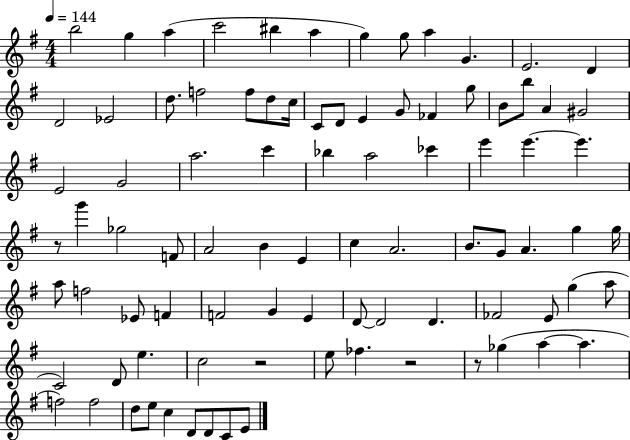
B5/h G5/q A5/q C6/h B#5/q A5/q G5/q G5/e A5/q G4/q. E4/h. D4/q D4/h Eb4/h D5/e. F5/h F5/e D5/e C5/s C4/e D4/e E4/q G4/e Fb4/q G5/e B4/e B5/e A4/q G#4/h E4/h G4/h A5/h. C6/q Bb5/q A5/h Cb6/q E6/q E6/q. E6/q. R/e G6/q Gb5/h F4/e A4/h B4/q E4/q C5/q A4/h. B4/e. G4/e A4/q. G5/q G5/s A5/e F5/h Eb4/e F4/q F4/h G4/q E4/q D4/e D4/h D4/q. Fb4/h E4/e G5/q A5/e C4/h D4/e E5/q. C5/h R/h E5/e Fb5/q. R/h R/e Gb5/q A5/q A5/q. F5/h F5/h D5/e E5/e C5/q D4/e D4/e C4/e E4/e